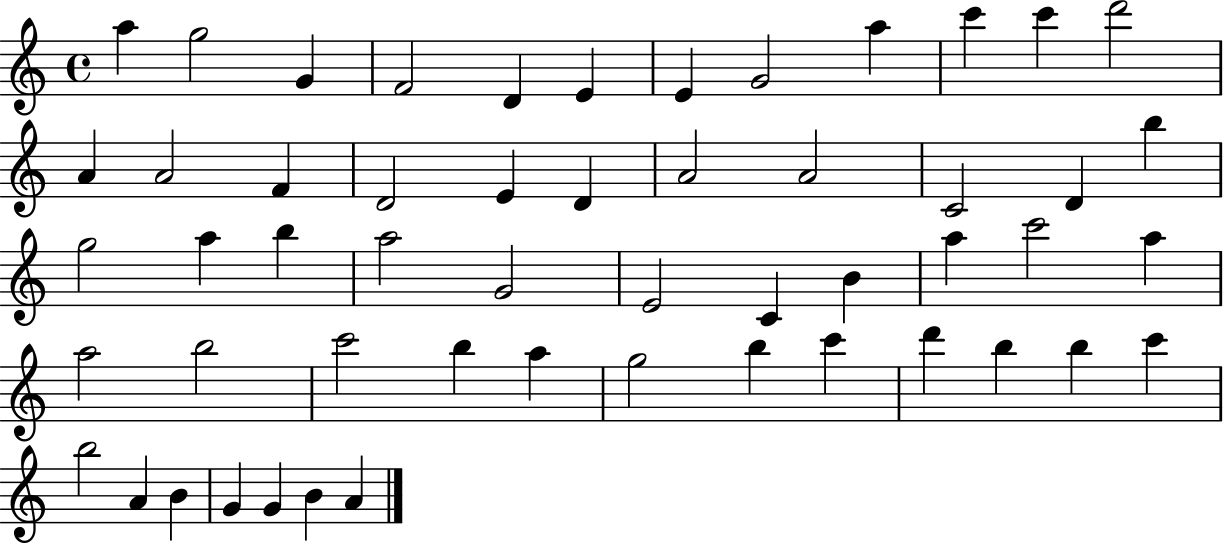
{
  \clef treble
  \time 4/4
  \defaultTimeSignature
  \key c \major
  a''4 g''2 g'4 | f'2 d'4 e'4 | e'4 g'2 a''4 | c'''4 c'''4 d'''2 | \break a'4 a'2 f'4 | d'2 e'4 d'4 | a'2 a'2 | c'2 d'4 b''4 | \break g''2 a''4 b''4 | a''2 g'2 | e'2 c'4 b'4 | a''4 c'''2 a''4 | \break a''2 b''2 | c'''2 b''4 a''4 | g''2 b''4 c'''4 | d'''4 b''4 b''4 c'''4 | \break b''2 a'4 b'4 | g'4 g'4 b'4 a'4 | \bar "|."
}